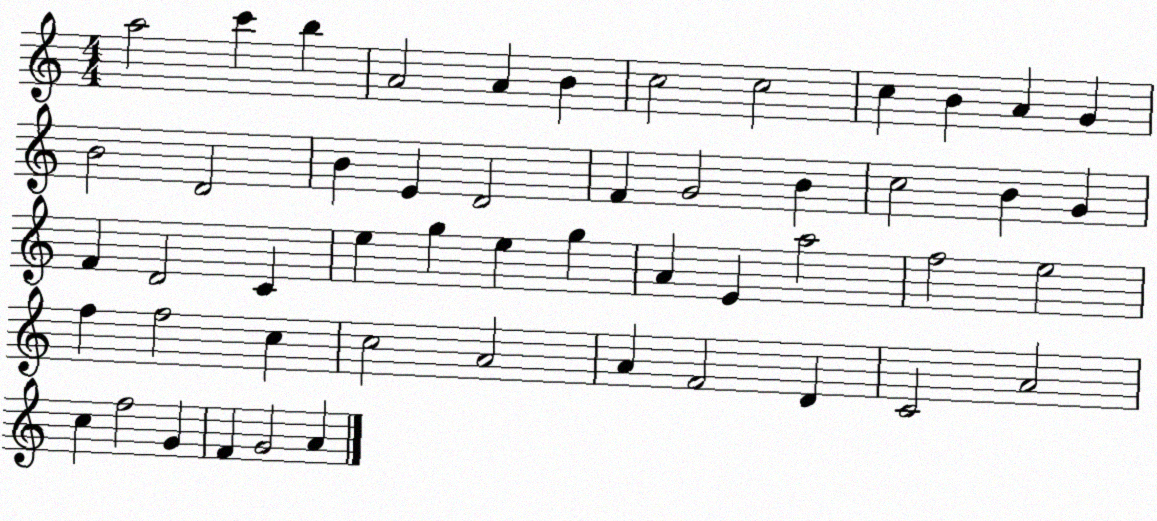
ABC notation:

X:1
T:
M:4/4
L:1/8
K:C
a4 c'2 b2 | A4 A2 B2 | c4 c4 | c2 B2 A2 G2 |
B4 D4 | B2 E2 D4 | F2 G4 B2 | c4 B2 G2 |
F2 D4 C2 | e2 g2 e2 g2 | A2 E2 a4 | f4 e4 |
f2 f4 c2 | c4 A4 | A2 F4 D2 | C4 A4 |
c2 f4 G2 | F2 G4 A2 |]